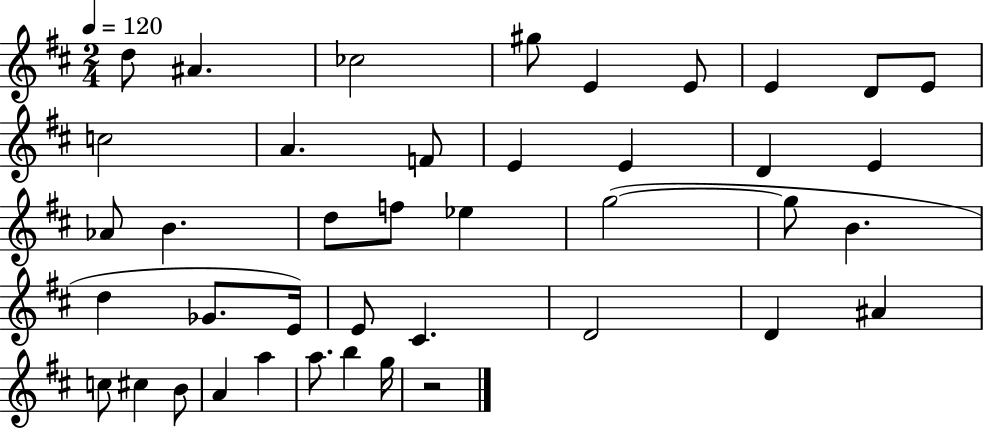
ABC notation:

X:1
T:
M:2/4
L:1/8
Q:1/4=120
K:D
d ^A3 | _c4 | ^g E2 E | E2 D E |
=c4 | A3 =F | E2 E2 | D2 E2 |
_A B3 | d =f _e2 | (g4- | g B3 |
d2 _G3/2 E/2) | E C3 | D4 | D2 ^A2 |
=c ^c2 B | A2 a2 | a3/2 b2 g/2 | z4 |]